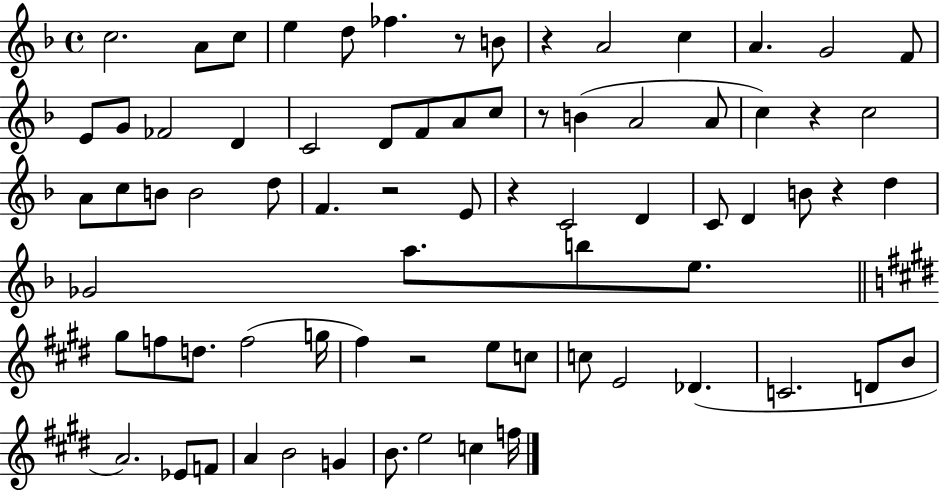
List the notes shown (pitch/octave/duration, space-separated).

C5/h. A4/e C5/e E5/q D5/e Fb5/q. R/e B4/e R/q A4/h C5/q A4/q. G4/h F4/e E4/e G4/e Fb4/h D4/q C4/h D4/e F4/e A4/e C5/e R/e B4/q A4/h A4/e C5/q R/q C5/h A4/e C5/e B4/e B4/h D5/e F4/q. R/h E4/e R/q C4/h D4/q C4/e D4/q B4/e R/q D5/q Gb4/h A5/e. B5/e E5/e. G#5/e F5/e D5/e. F5/h G5/s F#5/q R/h E5/e C5/e C5/e E4/h Db4/q. C4/h. D4/e B4/e A4/h. Eb4/e F4/e A4/q B4/h G4/q B4/e. E5/h C5/q F5/s